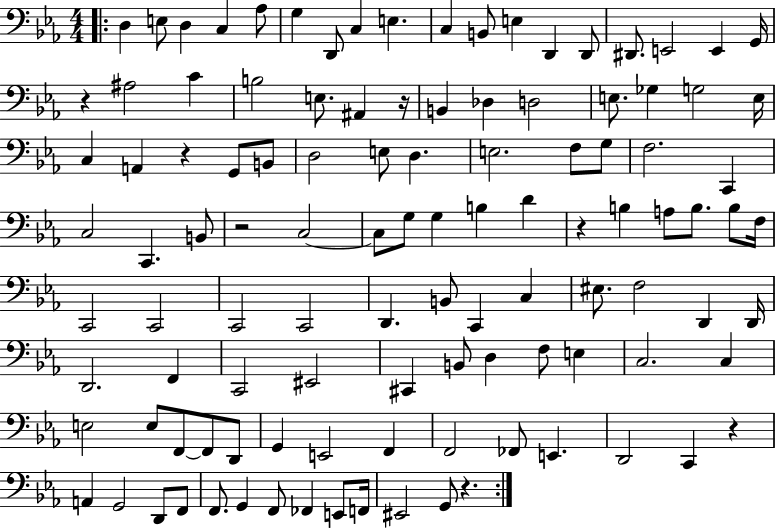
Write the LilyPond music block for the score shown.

{
  \clef bass
  \numericTimeSignature
  \time 4/4
  \key ees \major
  \repeat volta 2 { \bar ".|:" d4 e8 d4 c4 aes8 | g4 d,8 c4 e4. | c4 b,8 e4 d,4 d,8 | dis,8. e,2 e,4 g,16 | \break r4 ais2 c'4 | b2 e8. ais,4 r16 | b,4 des4 d2 | e8. ges4 g2 e16 | \break c4 a,4 r4 g,8 b,8 | d2 e8 d4. | e2. f8 g8 | f2. c,4 | \break c2 c,4. b,8 | r2 c2~ | c8 g8 g4 b4 d'4 | r4 b4 a8 b8. b8 f16 | \break c,2 c,2 | c,2 c,2 | d,4. b,8 c,4 c4 | eis8. f2 d,4 d,16 | \break d,2. f,4 | c,2 eis,2 | cis,4 b,8 d4 f8 e4 | c2. c4 | \break e2 e8 f,8~ f,8 d,8 | g,4 e,2 f,4 | f,2 fes,8 e,4. | d,2 c,4 r4 | \break a,4 g,2 d,8 f,8 | f,8. g,4 f,8 fes,4 e,8 f,16 | eis,2 g,8 r4. | }
}